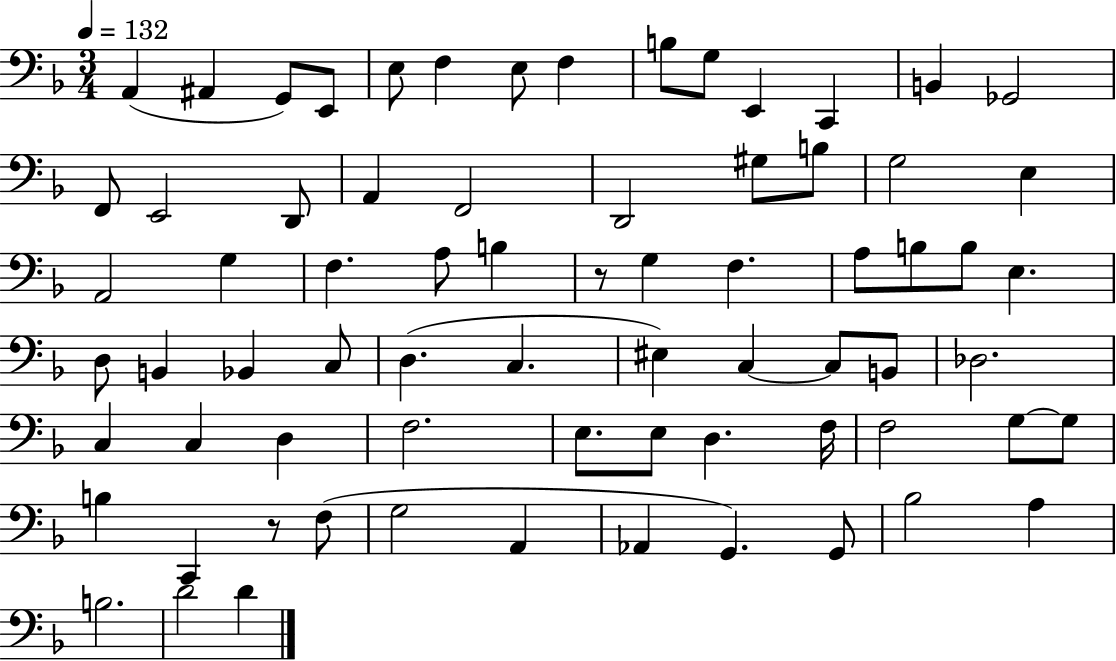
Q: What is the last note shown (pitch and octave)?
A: D4